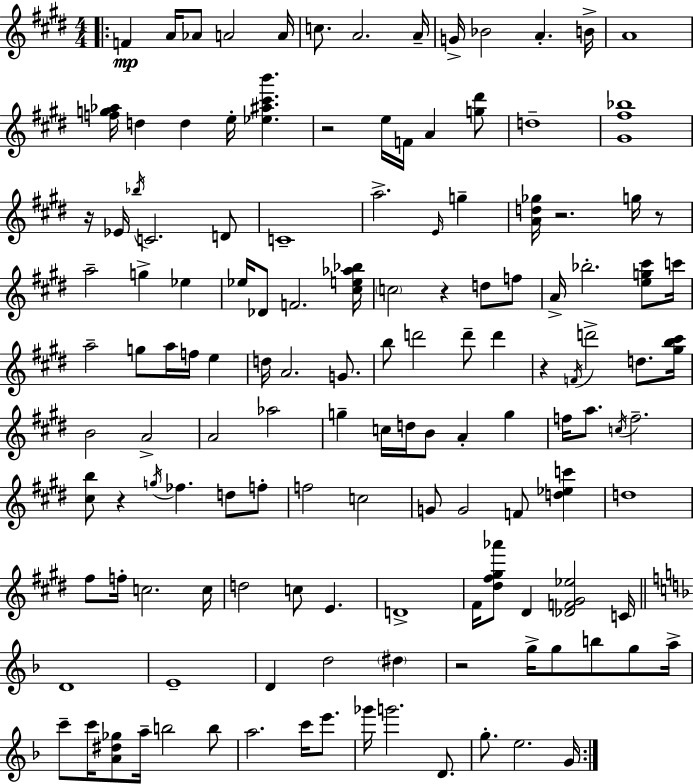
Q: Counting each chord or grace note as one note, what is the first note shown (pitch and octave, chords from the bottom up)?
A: F4